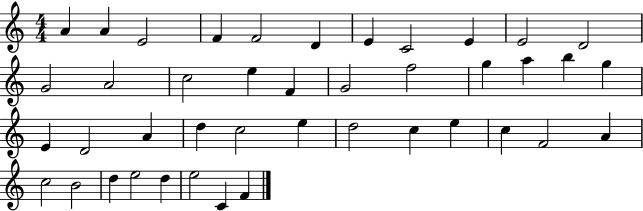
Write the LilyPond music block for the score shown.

{
  \clef treble
  \numericTimeSignature
  \time 4/4
  \key c \major
  a'4 a'4 e'2 | f'4 f'2 d'4 | e'4 c'2 e'4 | e'2 d'2 | \break g'2 a'2 | c''2 e''4 f'4 | g'2 f''2 | g''4 a''4 b''4 g''4 | \break e'4 d'2 a'4 | d''4 c''2 e''4 | d''2 c''4 e''4 | c''4 f'2 a'4 | \break c''2 b'2 | d''4 e''2 d''4 | e''2 c'4 f'4 | \bar "|."
}